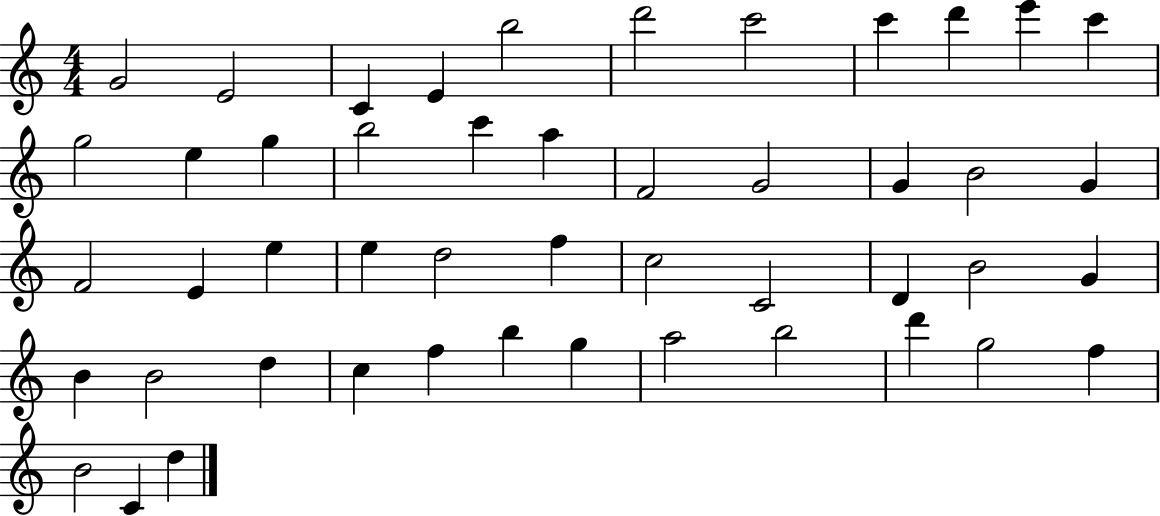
X:1
T:
M:4/4
L:1/8
K:C
G4 E4 | C2 E2 b4 | d'4 c'4 | c'2 d'2 e'2 c'2 |
g4 e2 g2 | b4 c'2 a2 | F4 G4 | G2 B4 G2 |
F4 E2 e2 | e2 d4 f2 | c4 C4 | D2 B4 G2 |
B2 B4 d2 | c2 f2 b2 g2 | a4 b4 | d'2 g4 f2 |
B4 C2 d2 |]